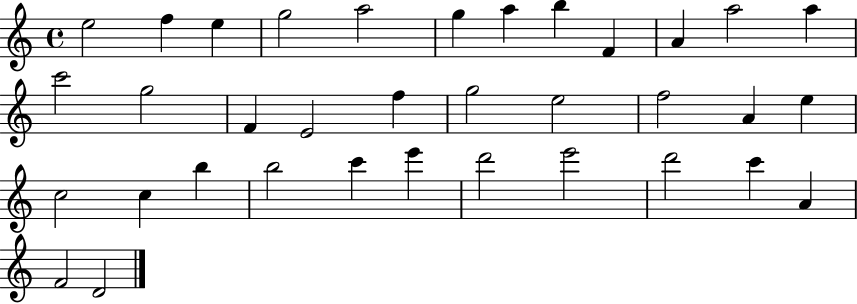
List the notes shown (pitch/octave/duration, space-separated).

E5/h F5/q E5/q G5/h A5/h G5/q A5/q B5/q F4/q A4/q A5/h A5/q C6/h G5/h F4/q E4/h F5/q G5/h E5/h F5/h A4/q E5/q C5/h C5/q B5/q B5/h C6/q E6/q D6/h E6/h D6/h C6/q A4/q F4/h D4/h